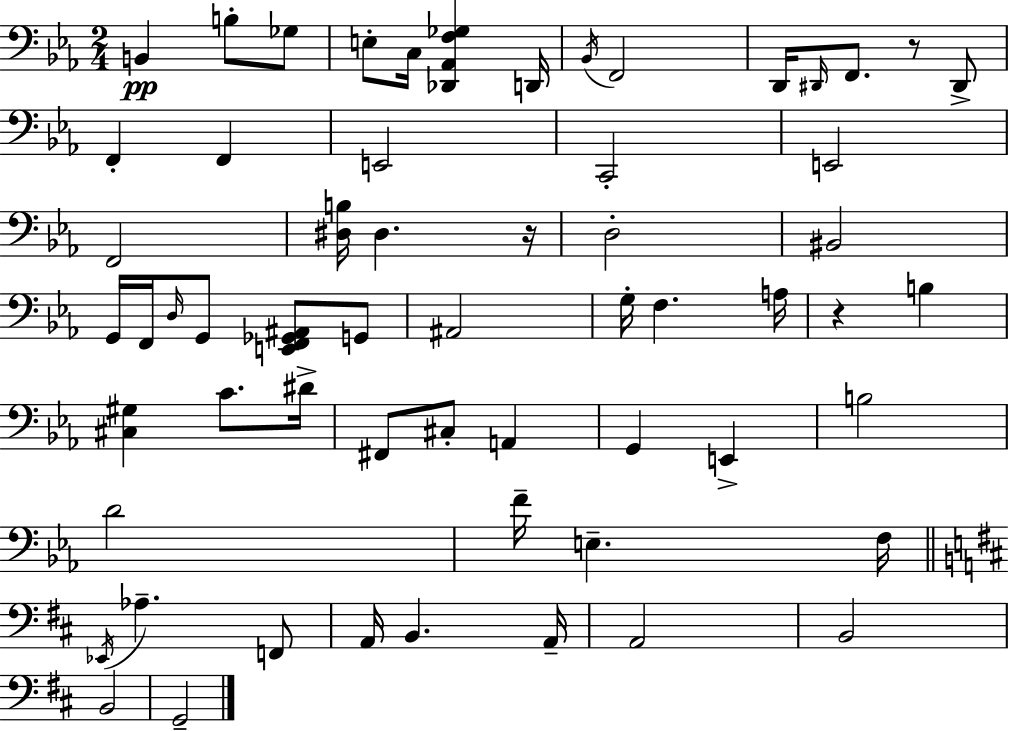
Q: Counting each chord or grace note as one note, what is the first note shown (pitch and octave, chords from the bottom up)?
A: B2